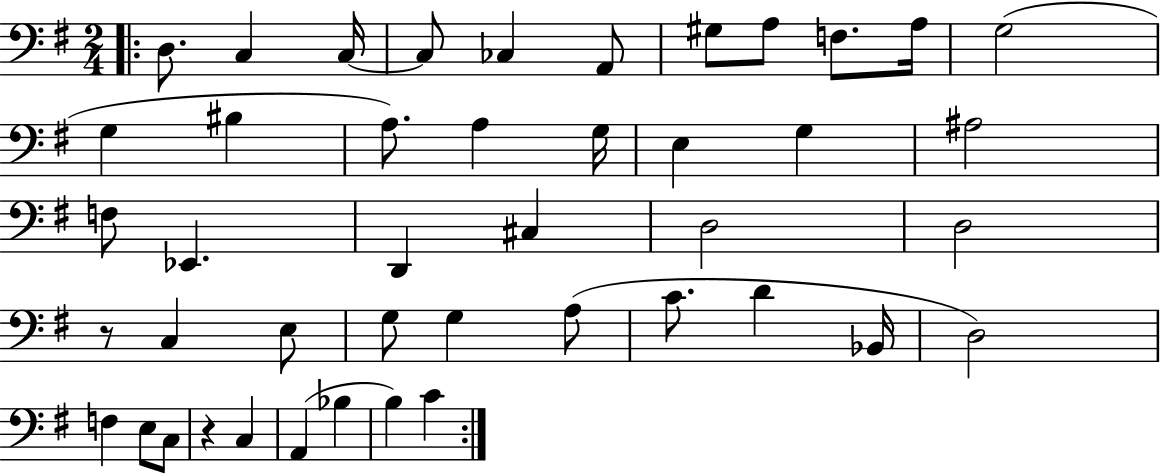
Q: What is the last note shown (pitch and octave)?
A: C4